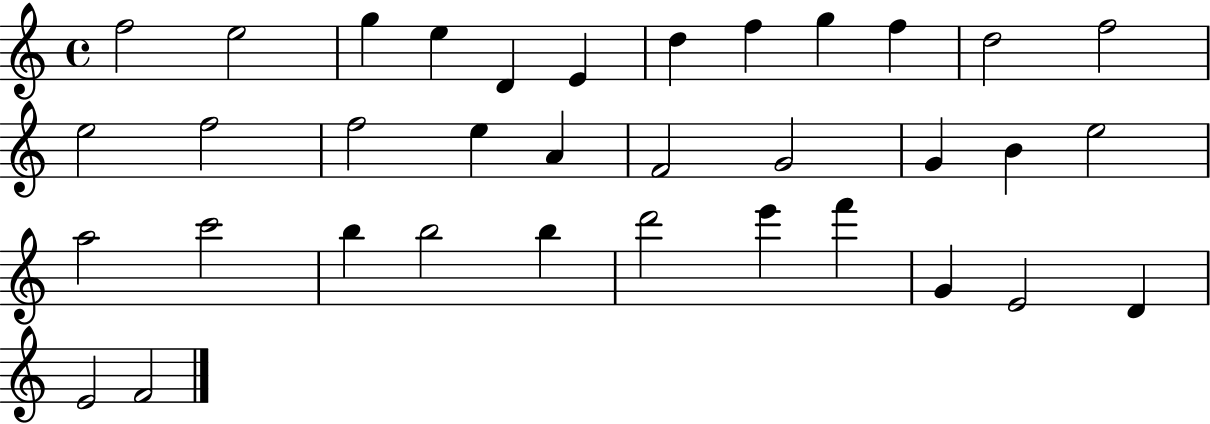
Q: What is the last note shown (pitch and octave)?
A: F4